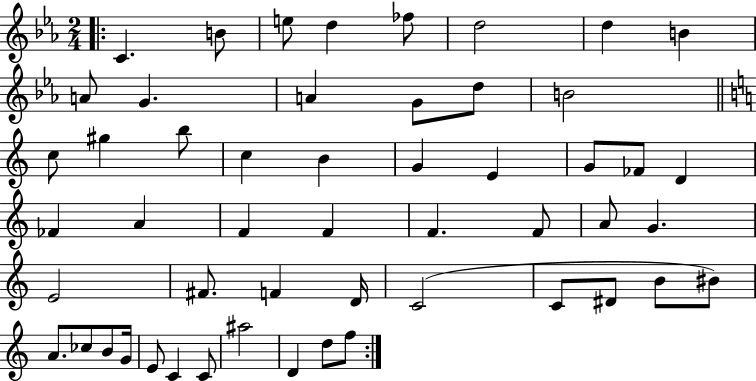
{
  \clef treble
  \numericTimeSignature
  \time 2/4
  \key ees \major
  \repeat volta 2 { \bar ".|:" c'4. b'8 | e''8 d''4 fes''8 | d''2 | d''4 b'4 | \break a'8 g'4. | a'4 g'8 d''8 | b'2 | \bar "||" \break \key c \major c''8 gis''4 b''8 | c''4 b'4 | g'4 e'4 | g'8 fes'8 d'4 | \break fes'4 a'4 | f'4 f'4 | f'4. f'8 | a'8 g'4. | \break e'2 | fis'8. f'4 d'16 | c'2( | c'8 dis'8 b'8 bis'8) | \break a'8. ces''8 b'8 g'16 | e'8 c'4 c'8 | ais''2 | d'4 d''8 f''8 | \break }
}